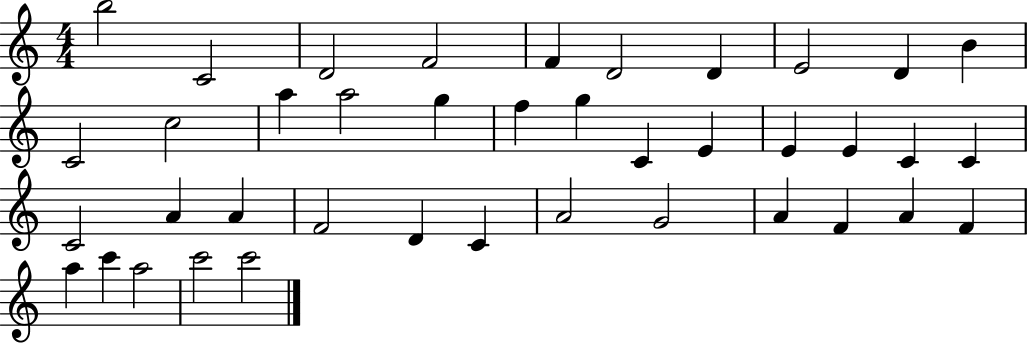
X:1
T:
M:4/4
L:1/8
K:C
b4 C4 | D4 F4 | F2 D4 D2 | E4 D2 B2 |
C4 c4 | a2 a4 g2 | f2 g2 C2 E2 | E2 E2 C2 C2 |
C4 A2 A2 | F4 D2 C2 | A4 G4 | A2 F2 A2 F2 |
a2 c'2 a4 | c'4 c'4 |]